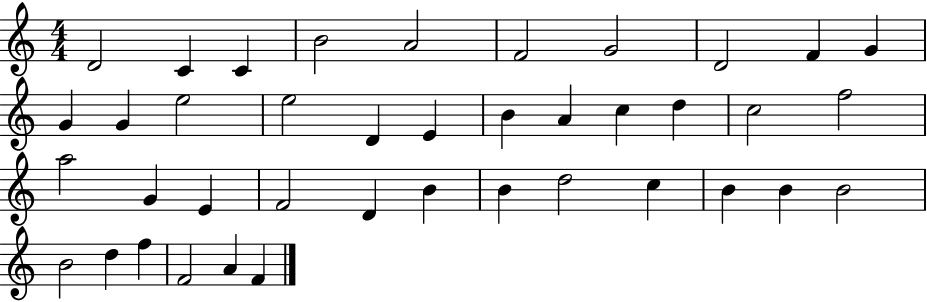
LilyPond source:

{
  \clef treble
  \numericTimeSignature
  \time 4/4
  \key c \major
  d'2 c'4 c'4 | b'2 a'2 | f'2 g'2 | d'2 f'4 g'4 | \break g'4 g'4 e''2 | e''2 d'4 e'4 | b'4 a'4 c''4 d''4 | c''2 f''2 | \break a''2 g'4 e'4 | f'2 d'4 b'4 | b'4 d''2 c''4 | b'4 b'4 b'2 | \break b'2 d''4 f''4 | f'2 a'4 f'4 | \bar "|."
}